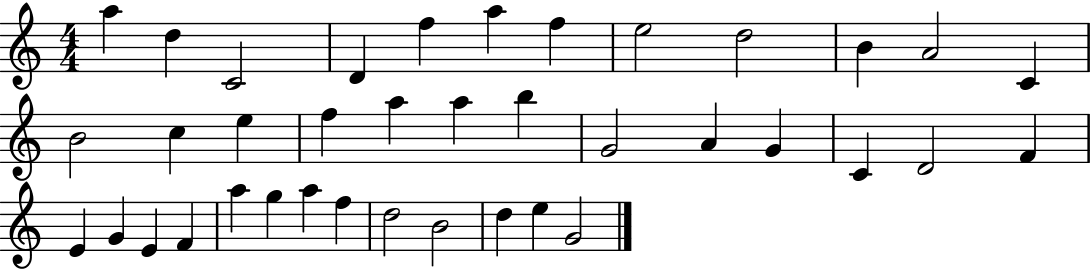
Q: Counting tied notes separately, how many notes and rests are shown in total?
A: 38